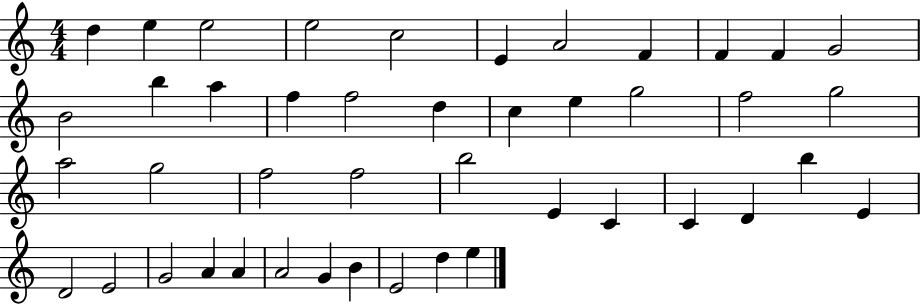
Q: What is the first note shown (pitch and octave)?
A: D5